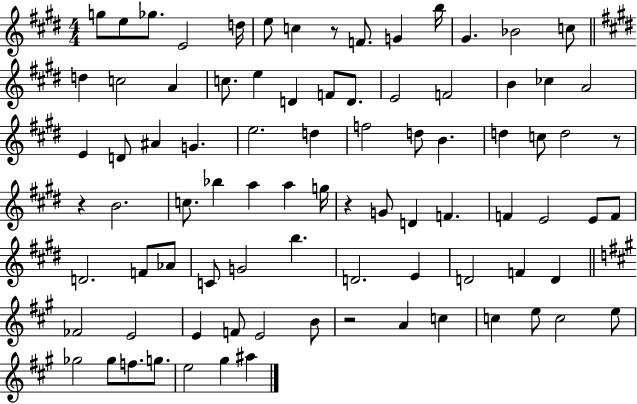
{
  \clef treble
  \numericTimeSignature
  \time 4/4
  \key e \major
  g''8 e''8 ges''8. e'2 d''16 | e''8 c''4 r8 f'8. g'4 b''16 | gis'4. bes'2 c''8 | \bar "||" \break \key e \major d''4 c''2 a'4 | c''8. e''4 d'4 f'8 d'8. | e'2 f'2 | b'4 ces''4 a'2 | \break e'4 d'8 ais'4 g'4. | e''2. d''4 | f''2 d''8 b'4. | d''4 c''8 d''2 r8 | \break r4 b'2. | c''8. bes''4 a''4 a''4 g''16 | r4 g'8 d'4 f'4. | f'4 e'2 e'8 f'8 | \break d'2. f'8 aes'8 | c'8 g'2 b''4. | d'2. e'4 | d'2 f'4 d'4 | \break \bar "||" \break \key a \major fes'2 e'2 | e'4 f'8 e'2 b'8 | r2 a'4 c''4 | c''4 e''8 c''2 e''8 | \break ges''2 ges''8 f''8. g''8. | e''2 gis''4 ais''4 | \bar "|."
}